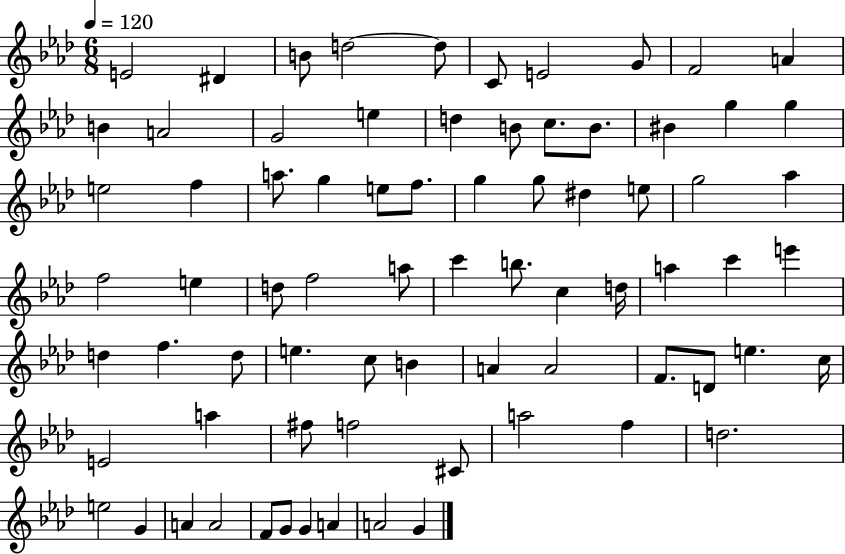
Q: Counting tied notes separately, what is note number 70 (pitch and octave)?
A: F4